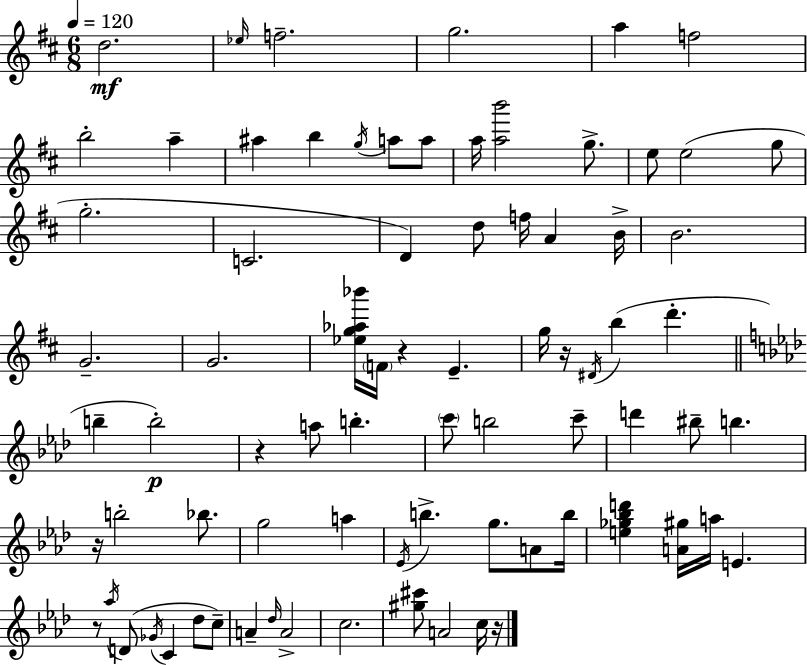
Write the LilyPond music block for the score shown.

{
  \clef treble
  \numericTimeSignature
  \time 6/8
  \key d \major
  \tempo 4 = 120
  d''2.\mf | \grace { ees''16 } f''2.-- | g''2. | a''4 f''2 | \break b''2-. a''4-- | ais''4 b''4 \acciaccatura { g''16 } a''8 a''8 | a''16 <a'' b'''>2 g''8.-> | e''8 e''2( g''8 | \break g''2.-. | c'2. | d'4) d''8 f''16 a'4 b'16-> | b'2. | \break g'2.-- | g'2. | <ees'' g'' aes'' bes'''>16 \parenthesize f'16 r4 e'4.-- | g''16 r16 \acciaccatura { dis'16 }( b''4 d'''4.-. | \break \bar "||" \break \key aes \major b''4-- b''2-.\p) | r4 a''8 b''4.-. | \parenthesize c'''8 b''2 c'''8-- | d'''4 bis''8-- b''4. | \break r16 b''2-. bes''8. | g''2 a''4 | \acciaccatura { ees'16 } b''4.-> g''8. a'8 b''16 | <e'' ges'' bes'' d'''>4 <a' gis''>16 a''16 e'4. | \break r8 \acciaccatura { aes''16 } d'8( \acciaccatura { ges'16 } c'4 des''8 c''8--) | a'4-- \grace { des''16 } a'2-> | c''2. | <gis'' cis'''>8 a'2 c''16 r16 | \break \bar "|."
}